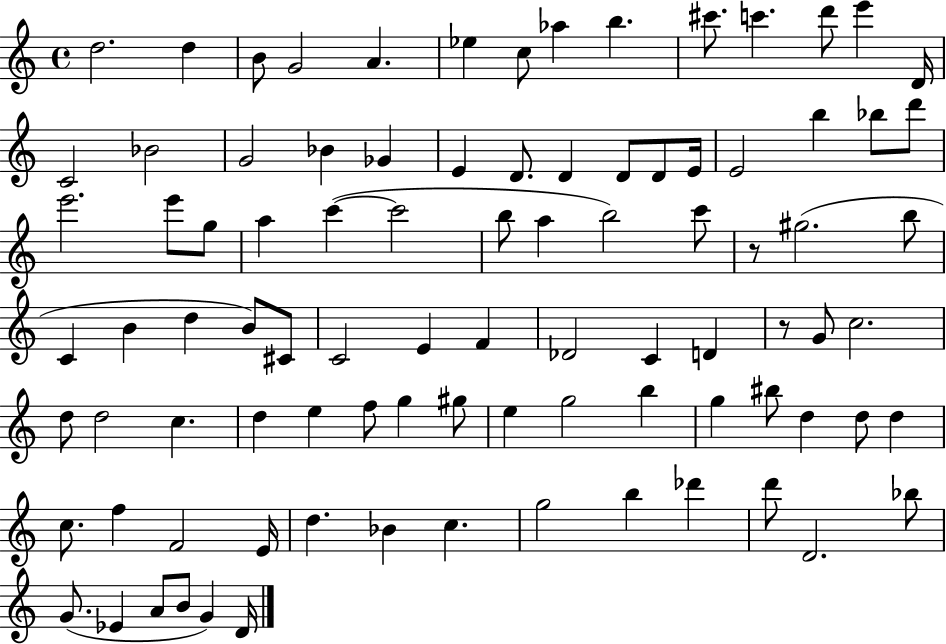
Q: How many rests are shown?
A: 2